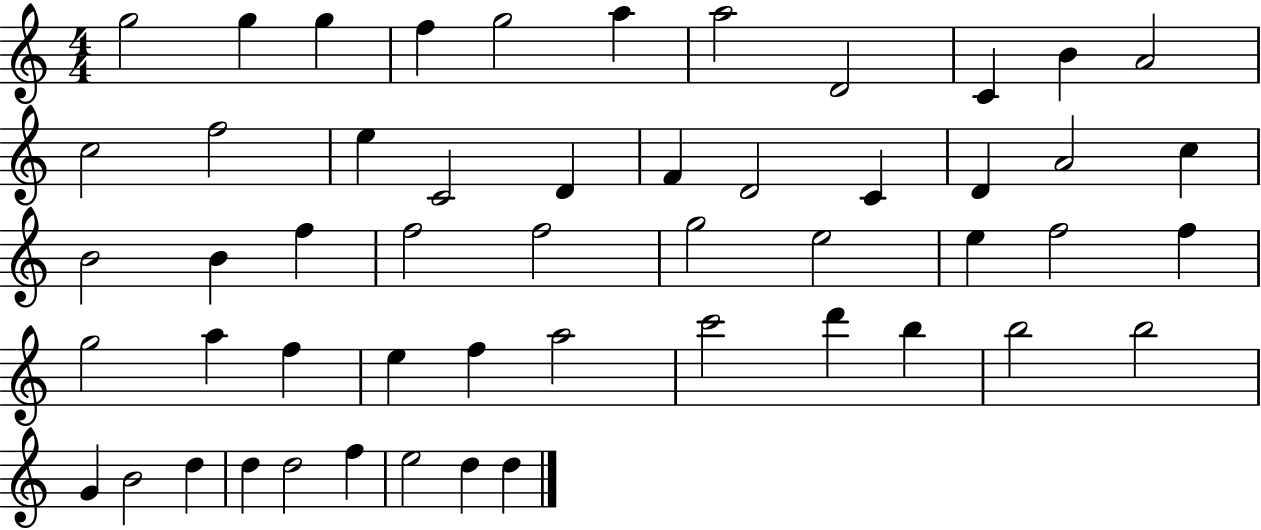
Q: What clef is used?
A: treble